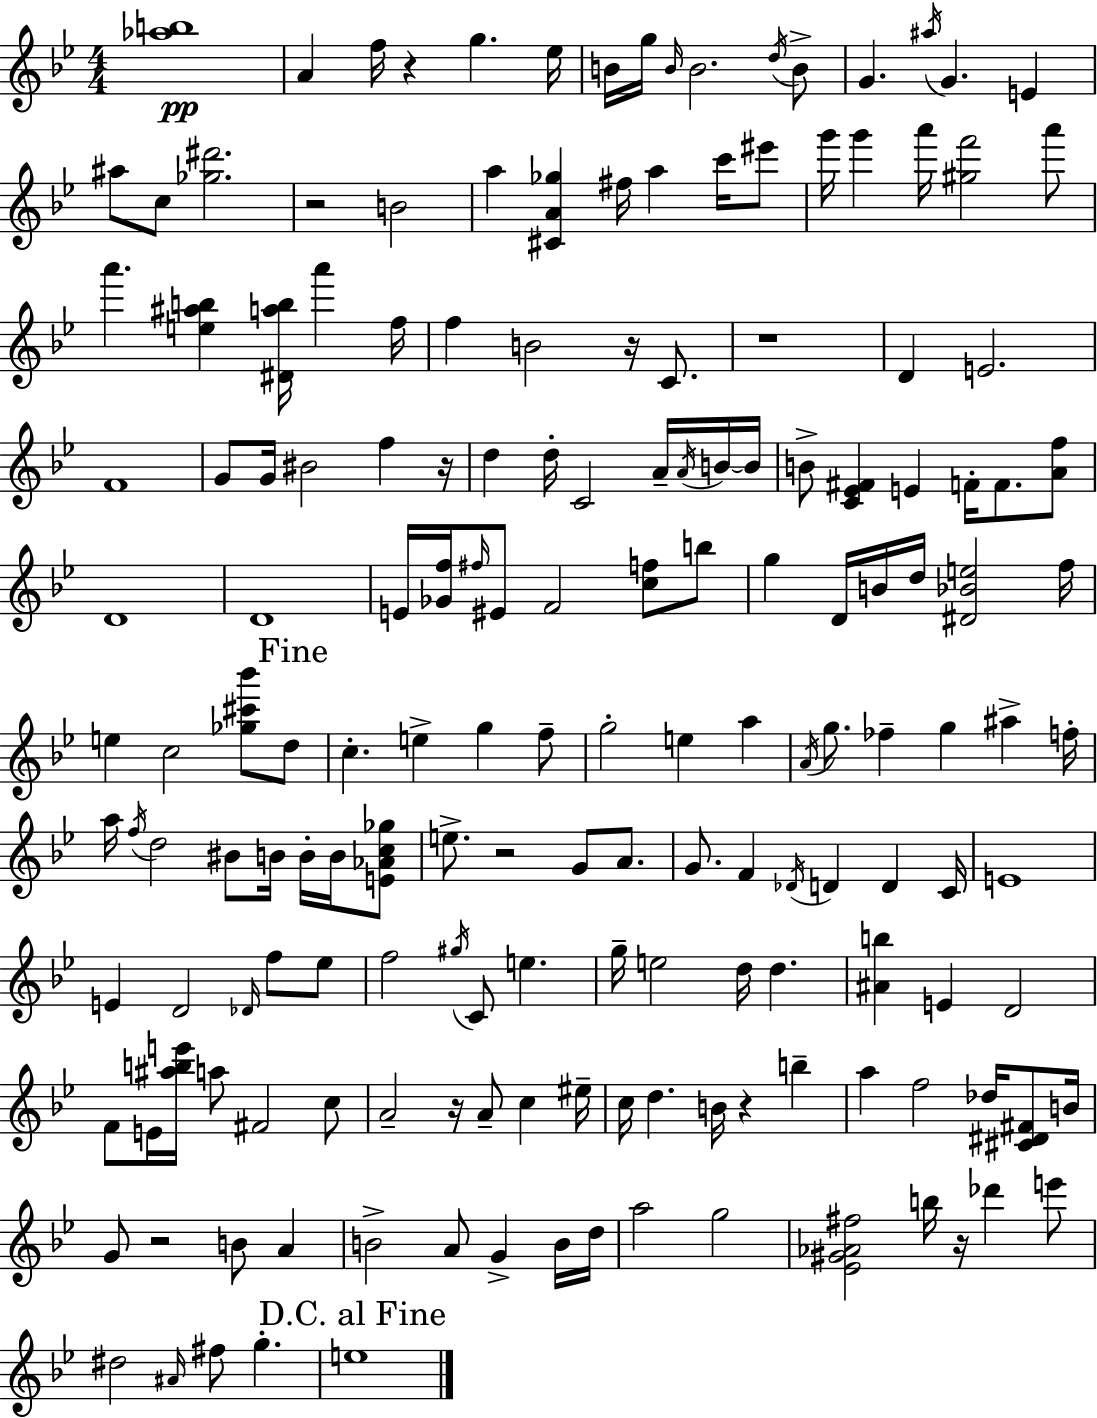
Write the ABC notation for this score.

X:1
T:
M:4/4
L:1/8
K:Gm
!pp![_a=b]8 | A2 f/2 z2 g3 e/2 | =B/2 g/2 {=B/2} =B6 {/d/2} !accent!=B | G3 {/^a/2} G3 =E2 |
^a c [_g^d']6 | z4 =B4 | a2 [^CA_g]2 ^f/2 a2 =c'/2 ^e' | g'/2 g'2 a'/2 [^gf']4 a' |
a'3 [=e^a=b]2 [^D=a=b]/2 =a'2 f/2 | f2 =B4 z/2 C3/2 | z8 | D2 =E6 |
F8 | G G/2 ^B4 f2 z/2 | d2 .d/2 C4 !tenuto!A/2 {/A/2} =B/2- =B/2 | !accent!=B [CE^F]2 =E2 .=F/2 =F3/2 [A=f] |
D8 | D8 | =E/2 [_Gf]/2 {^f/2} ^E =F4 [c=f] =b | g2 D/2 =B/2 d/2 [^D_B=e]4 f/2 |
=e2 c4 [_g^c'b'] d "^Fine"| .c3 !accent!=e2 g2 !tenuto!f | .g4 =e2 a2 | {/A/2} g3/2 !tenuto!_f2 g2 !accent!^a2 .=f/2 |
a/2 {/f/2} d4 ^B =B/2 .=B/2 =B/2 [=E_Ac_g] | !accent!=e3/2 z4 G A3/2 | G3/2 F2 {/_D/2} =D2 =D2 C/2 | =E8 |
=E2 D4 {_D/2} f _e | f4 {/^g/2} C =e3 | !tenuto!g/2 =e4 d/2 d3 | [^A=b]2 =E2 D4 |
F =E/2 [^a=b=e']/2 =a ^F4 c | !tenuto!A4 z/2 !tenuto!A c2 !tenuto!^e/2 | c/2 d3 =B/2 z2 !tenuto!=b2 | a2 f4 _d/2 [^C^D^F] =B/2 |
G z4 =B A2 | !accent!=B4 A !accent!G2 =B/2 d/2 | a4 g4 | [E^G_A^f]4 =b/2 z/2 _d'2 =e' |
^d4 {^A/2} ^f .g3 | =e8 "^D.C. al Fine"|]